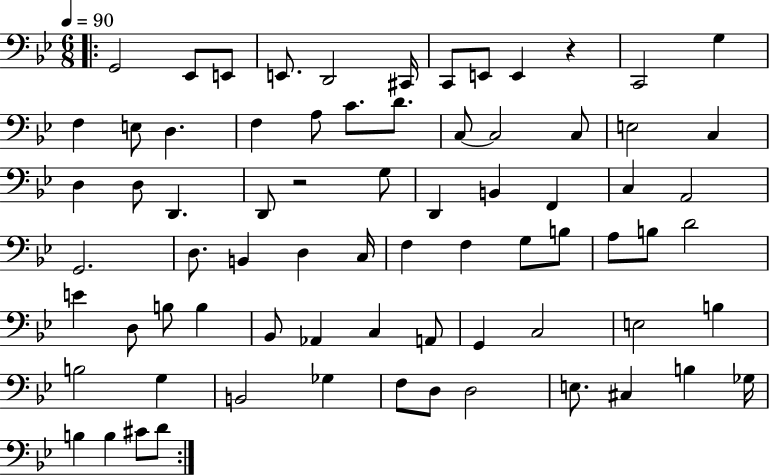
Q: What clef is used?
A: bass